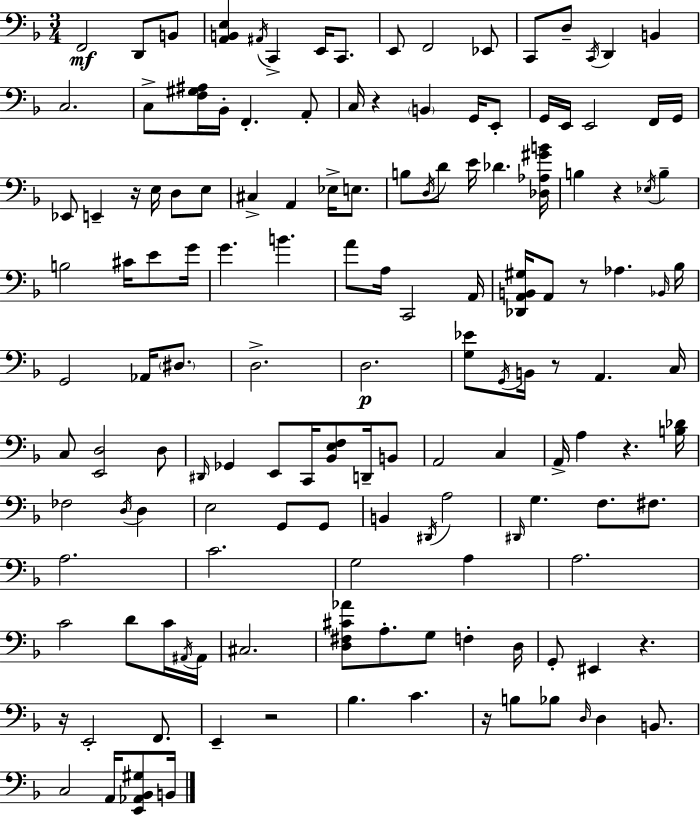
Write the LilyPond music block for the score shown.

{
  \clef bass
  \numericTimeSignature
  \time 3/4
  \key f \major
  f,2\mf d,8 b,8 | <a, b, e>4 \acciaccatura { ais,16 } c,4-> e,16 c,8. | e,8 f,2 ees,8 | c,8 d8-- \acciaccatura { c,16 } d,4 b,4 | \break c2. | c8-> <f gis ais>16 bes,16-. f,4.-. a,8-. | c16 r4 \parenthesize b,4 g,16 e,8-. | g,16 e,16 e,2 f,16 g,16 | \break ees,8 e,4-- r16 e16 d8 e8 | cis4-> a,4 ees16-> e8. | b8 \acciaccatura { d16 } d'8 e'16 des'4. <des aes gis' b'>16 | b4 r4 \acciaccatura { ees16 } b4-- | \break b2 cis'16 e'8 g'16 | g'4. b'4. | a'8 a16 c,2 a,16 | <des, a, b, gis>16 a,8 r8 aes4. \grace { bes,16 } bes16 | \break g,2 aes,16 \parenthesize dis8. | d2.-> | d2.\p | <g ees'>8 \acciaccatura { g,16 } b,16 r8 a,4. c16 | \break c8 <e, d>2 d8 | \grace { dis,16 } ges,4 e,8 c,16 <bes, e f>8 d,16-- b,8 | a,2 c4 | a,16-> a4 r4. <b des'>16 | \break fes2 \acciaccatura { d16 } d4 | e2 g,8 g,8 | b,4 \acciaccatura { dis,16 } a2 | \grace { dis,16 } g4. f8. fis8. | \break a2. | c'2. | g2 a4 | a2. | \break c'2 d'8 c'16 \acciaccatura { ais,16 } ais,16 | cis2. | <d fis cis' aes'>8 a8.-. g8 f4-. d16 | g,8-. eis,4 r4. | \break r16 e,2-. f,8. | e,4-- r2 | bes4. c'4. | r16 b8 bes8 \grace { d16 } d4 b,8. | \break c2 a,16 <e, aes, bes, gis>8 b,16 | \bar "|."
}